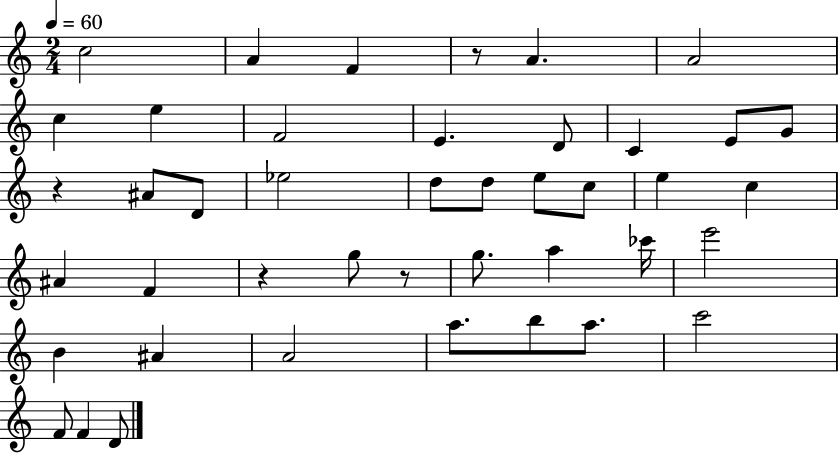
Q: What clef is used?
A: treble